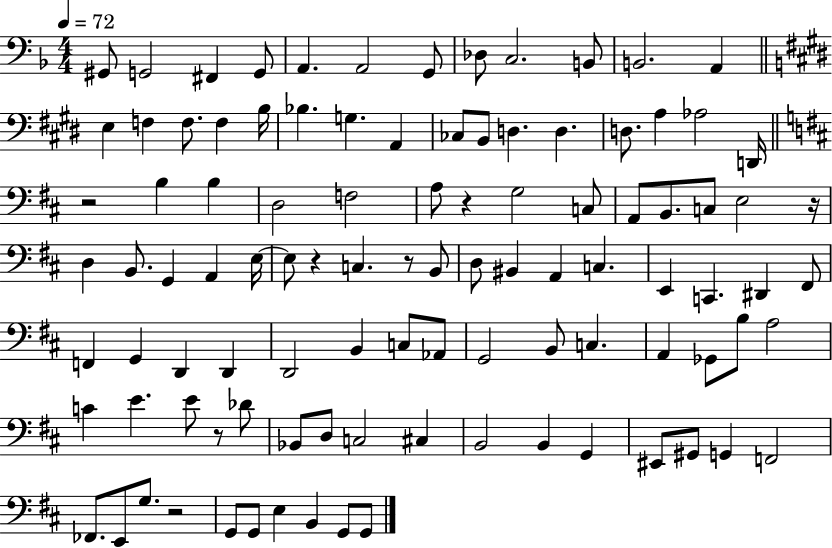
G#2/e G2/h F#2/q G2/e A2/q. A2/h G2/e Db3/e C3/h. B2/e B2/h. A2/q E3/q F3/q F3/e. F3/q B3/s Bb3/q. G3/q. A2/q Cb3/e B2/e D3/q. D3/q. D3/e. A3/q Ab3/h D2/s R/h B3/q B3/q D3/h F3/h A3/e R/q G3/h C3/e A2/e B2/e. C3/e E3/h R/s D3/q B2/e. G2/q A2/q E3/s E3/e R/q C3/q. R/e B2/e D3/e B#2/q A2/q C3/q. E2/q C2/q. D#2/q F#2/e F2/q G2/q D2/q D2/q D2/h B2/q C3/e Ab2/e G2/h B2/e C3/q. A2/q Gb2/e B3/e A3/h C4/q E4/q. E4/e R/e Db4/e Bb2/e D3/e C3/h C#3/q B2/h B2/q G2/q E#2/e G#2/e G2/q F2/h Fb2/e. E2/e G3/e. R/h G2/e G2/e E3/q B2/q G2/e G2/e